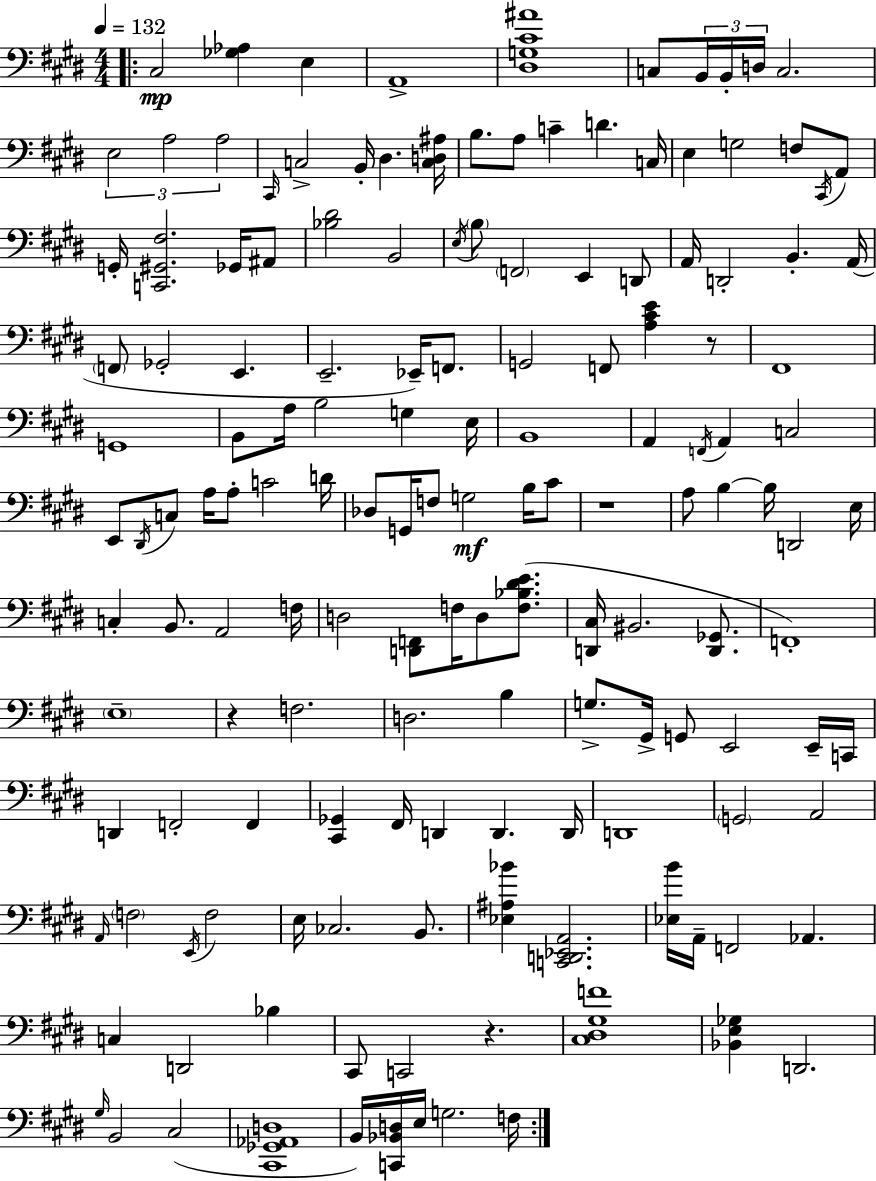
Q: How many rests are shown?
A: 4